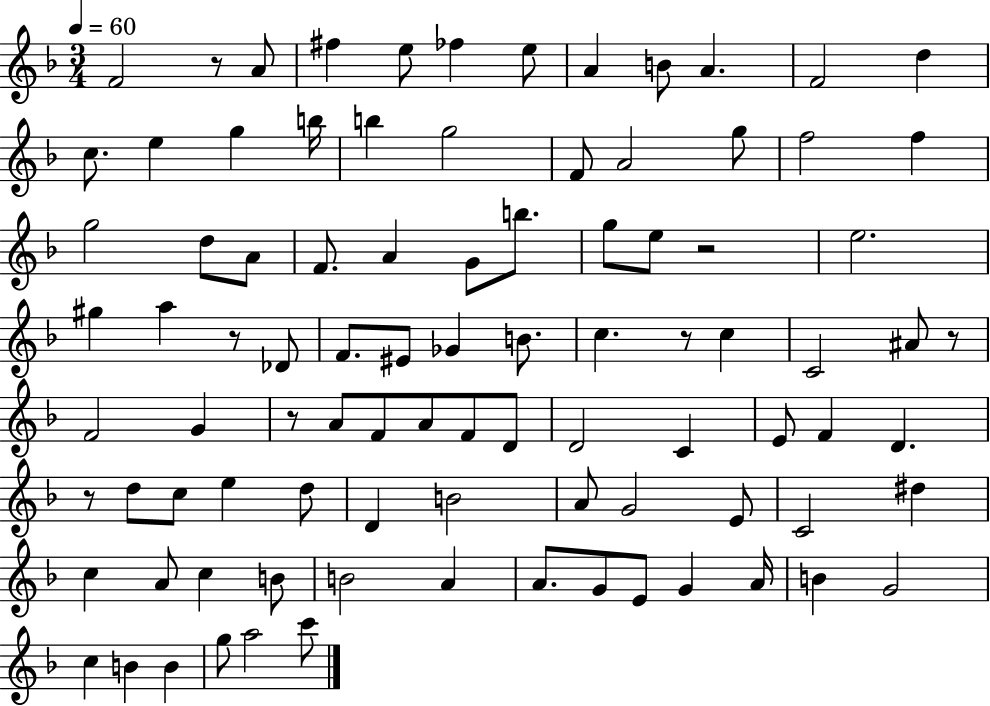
F4/h R/e A4/e F#5/q E5/e Fb5/q E5/e A4/q B4/e A4/q. F4/h D5/q C5/e. E5/q G5/q B5/s B5/q G5/h F4/e A4/h G5/e F5/h F5/q G5/h D5/e A4/e F4/e. A4/q G4/e B5/e. G5/e E5/e R/h E5/h. G#5/q A5/q R/e Db4/e F4/e. E#4/e Gb4/q B4/e. C5/q. R/e C5/q C4/h A#4/e R/e F4/h G4/q R/e A4/e F4/e A4/e F4/e D4/e D4/h C4/q E4/e F4/q D4/q. R/e D5/e C5/e E5/q D5/e D4/q B4/h A4/e G4/h E4/e C4/h D#5/q C5/q A4/e C5/q B4/e B4/h A4/q A4/e. G4/e E4/e G4/q A4/s B4/q G4/h C5/q B4/q B4/q G5/e A5/h C6/e